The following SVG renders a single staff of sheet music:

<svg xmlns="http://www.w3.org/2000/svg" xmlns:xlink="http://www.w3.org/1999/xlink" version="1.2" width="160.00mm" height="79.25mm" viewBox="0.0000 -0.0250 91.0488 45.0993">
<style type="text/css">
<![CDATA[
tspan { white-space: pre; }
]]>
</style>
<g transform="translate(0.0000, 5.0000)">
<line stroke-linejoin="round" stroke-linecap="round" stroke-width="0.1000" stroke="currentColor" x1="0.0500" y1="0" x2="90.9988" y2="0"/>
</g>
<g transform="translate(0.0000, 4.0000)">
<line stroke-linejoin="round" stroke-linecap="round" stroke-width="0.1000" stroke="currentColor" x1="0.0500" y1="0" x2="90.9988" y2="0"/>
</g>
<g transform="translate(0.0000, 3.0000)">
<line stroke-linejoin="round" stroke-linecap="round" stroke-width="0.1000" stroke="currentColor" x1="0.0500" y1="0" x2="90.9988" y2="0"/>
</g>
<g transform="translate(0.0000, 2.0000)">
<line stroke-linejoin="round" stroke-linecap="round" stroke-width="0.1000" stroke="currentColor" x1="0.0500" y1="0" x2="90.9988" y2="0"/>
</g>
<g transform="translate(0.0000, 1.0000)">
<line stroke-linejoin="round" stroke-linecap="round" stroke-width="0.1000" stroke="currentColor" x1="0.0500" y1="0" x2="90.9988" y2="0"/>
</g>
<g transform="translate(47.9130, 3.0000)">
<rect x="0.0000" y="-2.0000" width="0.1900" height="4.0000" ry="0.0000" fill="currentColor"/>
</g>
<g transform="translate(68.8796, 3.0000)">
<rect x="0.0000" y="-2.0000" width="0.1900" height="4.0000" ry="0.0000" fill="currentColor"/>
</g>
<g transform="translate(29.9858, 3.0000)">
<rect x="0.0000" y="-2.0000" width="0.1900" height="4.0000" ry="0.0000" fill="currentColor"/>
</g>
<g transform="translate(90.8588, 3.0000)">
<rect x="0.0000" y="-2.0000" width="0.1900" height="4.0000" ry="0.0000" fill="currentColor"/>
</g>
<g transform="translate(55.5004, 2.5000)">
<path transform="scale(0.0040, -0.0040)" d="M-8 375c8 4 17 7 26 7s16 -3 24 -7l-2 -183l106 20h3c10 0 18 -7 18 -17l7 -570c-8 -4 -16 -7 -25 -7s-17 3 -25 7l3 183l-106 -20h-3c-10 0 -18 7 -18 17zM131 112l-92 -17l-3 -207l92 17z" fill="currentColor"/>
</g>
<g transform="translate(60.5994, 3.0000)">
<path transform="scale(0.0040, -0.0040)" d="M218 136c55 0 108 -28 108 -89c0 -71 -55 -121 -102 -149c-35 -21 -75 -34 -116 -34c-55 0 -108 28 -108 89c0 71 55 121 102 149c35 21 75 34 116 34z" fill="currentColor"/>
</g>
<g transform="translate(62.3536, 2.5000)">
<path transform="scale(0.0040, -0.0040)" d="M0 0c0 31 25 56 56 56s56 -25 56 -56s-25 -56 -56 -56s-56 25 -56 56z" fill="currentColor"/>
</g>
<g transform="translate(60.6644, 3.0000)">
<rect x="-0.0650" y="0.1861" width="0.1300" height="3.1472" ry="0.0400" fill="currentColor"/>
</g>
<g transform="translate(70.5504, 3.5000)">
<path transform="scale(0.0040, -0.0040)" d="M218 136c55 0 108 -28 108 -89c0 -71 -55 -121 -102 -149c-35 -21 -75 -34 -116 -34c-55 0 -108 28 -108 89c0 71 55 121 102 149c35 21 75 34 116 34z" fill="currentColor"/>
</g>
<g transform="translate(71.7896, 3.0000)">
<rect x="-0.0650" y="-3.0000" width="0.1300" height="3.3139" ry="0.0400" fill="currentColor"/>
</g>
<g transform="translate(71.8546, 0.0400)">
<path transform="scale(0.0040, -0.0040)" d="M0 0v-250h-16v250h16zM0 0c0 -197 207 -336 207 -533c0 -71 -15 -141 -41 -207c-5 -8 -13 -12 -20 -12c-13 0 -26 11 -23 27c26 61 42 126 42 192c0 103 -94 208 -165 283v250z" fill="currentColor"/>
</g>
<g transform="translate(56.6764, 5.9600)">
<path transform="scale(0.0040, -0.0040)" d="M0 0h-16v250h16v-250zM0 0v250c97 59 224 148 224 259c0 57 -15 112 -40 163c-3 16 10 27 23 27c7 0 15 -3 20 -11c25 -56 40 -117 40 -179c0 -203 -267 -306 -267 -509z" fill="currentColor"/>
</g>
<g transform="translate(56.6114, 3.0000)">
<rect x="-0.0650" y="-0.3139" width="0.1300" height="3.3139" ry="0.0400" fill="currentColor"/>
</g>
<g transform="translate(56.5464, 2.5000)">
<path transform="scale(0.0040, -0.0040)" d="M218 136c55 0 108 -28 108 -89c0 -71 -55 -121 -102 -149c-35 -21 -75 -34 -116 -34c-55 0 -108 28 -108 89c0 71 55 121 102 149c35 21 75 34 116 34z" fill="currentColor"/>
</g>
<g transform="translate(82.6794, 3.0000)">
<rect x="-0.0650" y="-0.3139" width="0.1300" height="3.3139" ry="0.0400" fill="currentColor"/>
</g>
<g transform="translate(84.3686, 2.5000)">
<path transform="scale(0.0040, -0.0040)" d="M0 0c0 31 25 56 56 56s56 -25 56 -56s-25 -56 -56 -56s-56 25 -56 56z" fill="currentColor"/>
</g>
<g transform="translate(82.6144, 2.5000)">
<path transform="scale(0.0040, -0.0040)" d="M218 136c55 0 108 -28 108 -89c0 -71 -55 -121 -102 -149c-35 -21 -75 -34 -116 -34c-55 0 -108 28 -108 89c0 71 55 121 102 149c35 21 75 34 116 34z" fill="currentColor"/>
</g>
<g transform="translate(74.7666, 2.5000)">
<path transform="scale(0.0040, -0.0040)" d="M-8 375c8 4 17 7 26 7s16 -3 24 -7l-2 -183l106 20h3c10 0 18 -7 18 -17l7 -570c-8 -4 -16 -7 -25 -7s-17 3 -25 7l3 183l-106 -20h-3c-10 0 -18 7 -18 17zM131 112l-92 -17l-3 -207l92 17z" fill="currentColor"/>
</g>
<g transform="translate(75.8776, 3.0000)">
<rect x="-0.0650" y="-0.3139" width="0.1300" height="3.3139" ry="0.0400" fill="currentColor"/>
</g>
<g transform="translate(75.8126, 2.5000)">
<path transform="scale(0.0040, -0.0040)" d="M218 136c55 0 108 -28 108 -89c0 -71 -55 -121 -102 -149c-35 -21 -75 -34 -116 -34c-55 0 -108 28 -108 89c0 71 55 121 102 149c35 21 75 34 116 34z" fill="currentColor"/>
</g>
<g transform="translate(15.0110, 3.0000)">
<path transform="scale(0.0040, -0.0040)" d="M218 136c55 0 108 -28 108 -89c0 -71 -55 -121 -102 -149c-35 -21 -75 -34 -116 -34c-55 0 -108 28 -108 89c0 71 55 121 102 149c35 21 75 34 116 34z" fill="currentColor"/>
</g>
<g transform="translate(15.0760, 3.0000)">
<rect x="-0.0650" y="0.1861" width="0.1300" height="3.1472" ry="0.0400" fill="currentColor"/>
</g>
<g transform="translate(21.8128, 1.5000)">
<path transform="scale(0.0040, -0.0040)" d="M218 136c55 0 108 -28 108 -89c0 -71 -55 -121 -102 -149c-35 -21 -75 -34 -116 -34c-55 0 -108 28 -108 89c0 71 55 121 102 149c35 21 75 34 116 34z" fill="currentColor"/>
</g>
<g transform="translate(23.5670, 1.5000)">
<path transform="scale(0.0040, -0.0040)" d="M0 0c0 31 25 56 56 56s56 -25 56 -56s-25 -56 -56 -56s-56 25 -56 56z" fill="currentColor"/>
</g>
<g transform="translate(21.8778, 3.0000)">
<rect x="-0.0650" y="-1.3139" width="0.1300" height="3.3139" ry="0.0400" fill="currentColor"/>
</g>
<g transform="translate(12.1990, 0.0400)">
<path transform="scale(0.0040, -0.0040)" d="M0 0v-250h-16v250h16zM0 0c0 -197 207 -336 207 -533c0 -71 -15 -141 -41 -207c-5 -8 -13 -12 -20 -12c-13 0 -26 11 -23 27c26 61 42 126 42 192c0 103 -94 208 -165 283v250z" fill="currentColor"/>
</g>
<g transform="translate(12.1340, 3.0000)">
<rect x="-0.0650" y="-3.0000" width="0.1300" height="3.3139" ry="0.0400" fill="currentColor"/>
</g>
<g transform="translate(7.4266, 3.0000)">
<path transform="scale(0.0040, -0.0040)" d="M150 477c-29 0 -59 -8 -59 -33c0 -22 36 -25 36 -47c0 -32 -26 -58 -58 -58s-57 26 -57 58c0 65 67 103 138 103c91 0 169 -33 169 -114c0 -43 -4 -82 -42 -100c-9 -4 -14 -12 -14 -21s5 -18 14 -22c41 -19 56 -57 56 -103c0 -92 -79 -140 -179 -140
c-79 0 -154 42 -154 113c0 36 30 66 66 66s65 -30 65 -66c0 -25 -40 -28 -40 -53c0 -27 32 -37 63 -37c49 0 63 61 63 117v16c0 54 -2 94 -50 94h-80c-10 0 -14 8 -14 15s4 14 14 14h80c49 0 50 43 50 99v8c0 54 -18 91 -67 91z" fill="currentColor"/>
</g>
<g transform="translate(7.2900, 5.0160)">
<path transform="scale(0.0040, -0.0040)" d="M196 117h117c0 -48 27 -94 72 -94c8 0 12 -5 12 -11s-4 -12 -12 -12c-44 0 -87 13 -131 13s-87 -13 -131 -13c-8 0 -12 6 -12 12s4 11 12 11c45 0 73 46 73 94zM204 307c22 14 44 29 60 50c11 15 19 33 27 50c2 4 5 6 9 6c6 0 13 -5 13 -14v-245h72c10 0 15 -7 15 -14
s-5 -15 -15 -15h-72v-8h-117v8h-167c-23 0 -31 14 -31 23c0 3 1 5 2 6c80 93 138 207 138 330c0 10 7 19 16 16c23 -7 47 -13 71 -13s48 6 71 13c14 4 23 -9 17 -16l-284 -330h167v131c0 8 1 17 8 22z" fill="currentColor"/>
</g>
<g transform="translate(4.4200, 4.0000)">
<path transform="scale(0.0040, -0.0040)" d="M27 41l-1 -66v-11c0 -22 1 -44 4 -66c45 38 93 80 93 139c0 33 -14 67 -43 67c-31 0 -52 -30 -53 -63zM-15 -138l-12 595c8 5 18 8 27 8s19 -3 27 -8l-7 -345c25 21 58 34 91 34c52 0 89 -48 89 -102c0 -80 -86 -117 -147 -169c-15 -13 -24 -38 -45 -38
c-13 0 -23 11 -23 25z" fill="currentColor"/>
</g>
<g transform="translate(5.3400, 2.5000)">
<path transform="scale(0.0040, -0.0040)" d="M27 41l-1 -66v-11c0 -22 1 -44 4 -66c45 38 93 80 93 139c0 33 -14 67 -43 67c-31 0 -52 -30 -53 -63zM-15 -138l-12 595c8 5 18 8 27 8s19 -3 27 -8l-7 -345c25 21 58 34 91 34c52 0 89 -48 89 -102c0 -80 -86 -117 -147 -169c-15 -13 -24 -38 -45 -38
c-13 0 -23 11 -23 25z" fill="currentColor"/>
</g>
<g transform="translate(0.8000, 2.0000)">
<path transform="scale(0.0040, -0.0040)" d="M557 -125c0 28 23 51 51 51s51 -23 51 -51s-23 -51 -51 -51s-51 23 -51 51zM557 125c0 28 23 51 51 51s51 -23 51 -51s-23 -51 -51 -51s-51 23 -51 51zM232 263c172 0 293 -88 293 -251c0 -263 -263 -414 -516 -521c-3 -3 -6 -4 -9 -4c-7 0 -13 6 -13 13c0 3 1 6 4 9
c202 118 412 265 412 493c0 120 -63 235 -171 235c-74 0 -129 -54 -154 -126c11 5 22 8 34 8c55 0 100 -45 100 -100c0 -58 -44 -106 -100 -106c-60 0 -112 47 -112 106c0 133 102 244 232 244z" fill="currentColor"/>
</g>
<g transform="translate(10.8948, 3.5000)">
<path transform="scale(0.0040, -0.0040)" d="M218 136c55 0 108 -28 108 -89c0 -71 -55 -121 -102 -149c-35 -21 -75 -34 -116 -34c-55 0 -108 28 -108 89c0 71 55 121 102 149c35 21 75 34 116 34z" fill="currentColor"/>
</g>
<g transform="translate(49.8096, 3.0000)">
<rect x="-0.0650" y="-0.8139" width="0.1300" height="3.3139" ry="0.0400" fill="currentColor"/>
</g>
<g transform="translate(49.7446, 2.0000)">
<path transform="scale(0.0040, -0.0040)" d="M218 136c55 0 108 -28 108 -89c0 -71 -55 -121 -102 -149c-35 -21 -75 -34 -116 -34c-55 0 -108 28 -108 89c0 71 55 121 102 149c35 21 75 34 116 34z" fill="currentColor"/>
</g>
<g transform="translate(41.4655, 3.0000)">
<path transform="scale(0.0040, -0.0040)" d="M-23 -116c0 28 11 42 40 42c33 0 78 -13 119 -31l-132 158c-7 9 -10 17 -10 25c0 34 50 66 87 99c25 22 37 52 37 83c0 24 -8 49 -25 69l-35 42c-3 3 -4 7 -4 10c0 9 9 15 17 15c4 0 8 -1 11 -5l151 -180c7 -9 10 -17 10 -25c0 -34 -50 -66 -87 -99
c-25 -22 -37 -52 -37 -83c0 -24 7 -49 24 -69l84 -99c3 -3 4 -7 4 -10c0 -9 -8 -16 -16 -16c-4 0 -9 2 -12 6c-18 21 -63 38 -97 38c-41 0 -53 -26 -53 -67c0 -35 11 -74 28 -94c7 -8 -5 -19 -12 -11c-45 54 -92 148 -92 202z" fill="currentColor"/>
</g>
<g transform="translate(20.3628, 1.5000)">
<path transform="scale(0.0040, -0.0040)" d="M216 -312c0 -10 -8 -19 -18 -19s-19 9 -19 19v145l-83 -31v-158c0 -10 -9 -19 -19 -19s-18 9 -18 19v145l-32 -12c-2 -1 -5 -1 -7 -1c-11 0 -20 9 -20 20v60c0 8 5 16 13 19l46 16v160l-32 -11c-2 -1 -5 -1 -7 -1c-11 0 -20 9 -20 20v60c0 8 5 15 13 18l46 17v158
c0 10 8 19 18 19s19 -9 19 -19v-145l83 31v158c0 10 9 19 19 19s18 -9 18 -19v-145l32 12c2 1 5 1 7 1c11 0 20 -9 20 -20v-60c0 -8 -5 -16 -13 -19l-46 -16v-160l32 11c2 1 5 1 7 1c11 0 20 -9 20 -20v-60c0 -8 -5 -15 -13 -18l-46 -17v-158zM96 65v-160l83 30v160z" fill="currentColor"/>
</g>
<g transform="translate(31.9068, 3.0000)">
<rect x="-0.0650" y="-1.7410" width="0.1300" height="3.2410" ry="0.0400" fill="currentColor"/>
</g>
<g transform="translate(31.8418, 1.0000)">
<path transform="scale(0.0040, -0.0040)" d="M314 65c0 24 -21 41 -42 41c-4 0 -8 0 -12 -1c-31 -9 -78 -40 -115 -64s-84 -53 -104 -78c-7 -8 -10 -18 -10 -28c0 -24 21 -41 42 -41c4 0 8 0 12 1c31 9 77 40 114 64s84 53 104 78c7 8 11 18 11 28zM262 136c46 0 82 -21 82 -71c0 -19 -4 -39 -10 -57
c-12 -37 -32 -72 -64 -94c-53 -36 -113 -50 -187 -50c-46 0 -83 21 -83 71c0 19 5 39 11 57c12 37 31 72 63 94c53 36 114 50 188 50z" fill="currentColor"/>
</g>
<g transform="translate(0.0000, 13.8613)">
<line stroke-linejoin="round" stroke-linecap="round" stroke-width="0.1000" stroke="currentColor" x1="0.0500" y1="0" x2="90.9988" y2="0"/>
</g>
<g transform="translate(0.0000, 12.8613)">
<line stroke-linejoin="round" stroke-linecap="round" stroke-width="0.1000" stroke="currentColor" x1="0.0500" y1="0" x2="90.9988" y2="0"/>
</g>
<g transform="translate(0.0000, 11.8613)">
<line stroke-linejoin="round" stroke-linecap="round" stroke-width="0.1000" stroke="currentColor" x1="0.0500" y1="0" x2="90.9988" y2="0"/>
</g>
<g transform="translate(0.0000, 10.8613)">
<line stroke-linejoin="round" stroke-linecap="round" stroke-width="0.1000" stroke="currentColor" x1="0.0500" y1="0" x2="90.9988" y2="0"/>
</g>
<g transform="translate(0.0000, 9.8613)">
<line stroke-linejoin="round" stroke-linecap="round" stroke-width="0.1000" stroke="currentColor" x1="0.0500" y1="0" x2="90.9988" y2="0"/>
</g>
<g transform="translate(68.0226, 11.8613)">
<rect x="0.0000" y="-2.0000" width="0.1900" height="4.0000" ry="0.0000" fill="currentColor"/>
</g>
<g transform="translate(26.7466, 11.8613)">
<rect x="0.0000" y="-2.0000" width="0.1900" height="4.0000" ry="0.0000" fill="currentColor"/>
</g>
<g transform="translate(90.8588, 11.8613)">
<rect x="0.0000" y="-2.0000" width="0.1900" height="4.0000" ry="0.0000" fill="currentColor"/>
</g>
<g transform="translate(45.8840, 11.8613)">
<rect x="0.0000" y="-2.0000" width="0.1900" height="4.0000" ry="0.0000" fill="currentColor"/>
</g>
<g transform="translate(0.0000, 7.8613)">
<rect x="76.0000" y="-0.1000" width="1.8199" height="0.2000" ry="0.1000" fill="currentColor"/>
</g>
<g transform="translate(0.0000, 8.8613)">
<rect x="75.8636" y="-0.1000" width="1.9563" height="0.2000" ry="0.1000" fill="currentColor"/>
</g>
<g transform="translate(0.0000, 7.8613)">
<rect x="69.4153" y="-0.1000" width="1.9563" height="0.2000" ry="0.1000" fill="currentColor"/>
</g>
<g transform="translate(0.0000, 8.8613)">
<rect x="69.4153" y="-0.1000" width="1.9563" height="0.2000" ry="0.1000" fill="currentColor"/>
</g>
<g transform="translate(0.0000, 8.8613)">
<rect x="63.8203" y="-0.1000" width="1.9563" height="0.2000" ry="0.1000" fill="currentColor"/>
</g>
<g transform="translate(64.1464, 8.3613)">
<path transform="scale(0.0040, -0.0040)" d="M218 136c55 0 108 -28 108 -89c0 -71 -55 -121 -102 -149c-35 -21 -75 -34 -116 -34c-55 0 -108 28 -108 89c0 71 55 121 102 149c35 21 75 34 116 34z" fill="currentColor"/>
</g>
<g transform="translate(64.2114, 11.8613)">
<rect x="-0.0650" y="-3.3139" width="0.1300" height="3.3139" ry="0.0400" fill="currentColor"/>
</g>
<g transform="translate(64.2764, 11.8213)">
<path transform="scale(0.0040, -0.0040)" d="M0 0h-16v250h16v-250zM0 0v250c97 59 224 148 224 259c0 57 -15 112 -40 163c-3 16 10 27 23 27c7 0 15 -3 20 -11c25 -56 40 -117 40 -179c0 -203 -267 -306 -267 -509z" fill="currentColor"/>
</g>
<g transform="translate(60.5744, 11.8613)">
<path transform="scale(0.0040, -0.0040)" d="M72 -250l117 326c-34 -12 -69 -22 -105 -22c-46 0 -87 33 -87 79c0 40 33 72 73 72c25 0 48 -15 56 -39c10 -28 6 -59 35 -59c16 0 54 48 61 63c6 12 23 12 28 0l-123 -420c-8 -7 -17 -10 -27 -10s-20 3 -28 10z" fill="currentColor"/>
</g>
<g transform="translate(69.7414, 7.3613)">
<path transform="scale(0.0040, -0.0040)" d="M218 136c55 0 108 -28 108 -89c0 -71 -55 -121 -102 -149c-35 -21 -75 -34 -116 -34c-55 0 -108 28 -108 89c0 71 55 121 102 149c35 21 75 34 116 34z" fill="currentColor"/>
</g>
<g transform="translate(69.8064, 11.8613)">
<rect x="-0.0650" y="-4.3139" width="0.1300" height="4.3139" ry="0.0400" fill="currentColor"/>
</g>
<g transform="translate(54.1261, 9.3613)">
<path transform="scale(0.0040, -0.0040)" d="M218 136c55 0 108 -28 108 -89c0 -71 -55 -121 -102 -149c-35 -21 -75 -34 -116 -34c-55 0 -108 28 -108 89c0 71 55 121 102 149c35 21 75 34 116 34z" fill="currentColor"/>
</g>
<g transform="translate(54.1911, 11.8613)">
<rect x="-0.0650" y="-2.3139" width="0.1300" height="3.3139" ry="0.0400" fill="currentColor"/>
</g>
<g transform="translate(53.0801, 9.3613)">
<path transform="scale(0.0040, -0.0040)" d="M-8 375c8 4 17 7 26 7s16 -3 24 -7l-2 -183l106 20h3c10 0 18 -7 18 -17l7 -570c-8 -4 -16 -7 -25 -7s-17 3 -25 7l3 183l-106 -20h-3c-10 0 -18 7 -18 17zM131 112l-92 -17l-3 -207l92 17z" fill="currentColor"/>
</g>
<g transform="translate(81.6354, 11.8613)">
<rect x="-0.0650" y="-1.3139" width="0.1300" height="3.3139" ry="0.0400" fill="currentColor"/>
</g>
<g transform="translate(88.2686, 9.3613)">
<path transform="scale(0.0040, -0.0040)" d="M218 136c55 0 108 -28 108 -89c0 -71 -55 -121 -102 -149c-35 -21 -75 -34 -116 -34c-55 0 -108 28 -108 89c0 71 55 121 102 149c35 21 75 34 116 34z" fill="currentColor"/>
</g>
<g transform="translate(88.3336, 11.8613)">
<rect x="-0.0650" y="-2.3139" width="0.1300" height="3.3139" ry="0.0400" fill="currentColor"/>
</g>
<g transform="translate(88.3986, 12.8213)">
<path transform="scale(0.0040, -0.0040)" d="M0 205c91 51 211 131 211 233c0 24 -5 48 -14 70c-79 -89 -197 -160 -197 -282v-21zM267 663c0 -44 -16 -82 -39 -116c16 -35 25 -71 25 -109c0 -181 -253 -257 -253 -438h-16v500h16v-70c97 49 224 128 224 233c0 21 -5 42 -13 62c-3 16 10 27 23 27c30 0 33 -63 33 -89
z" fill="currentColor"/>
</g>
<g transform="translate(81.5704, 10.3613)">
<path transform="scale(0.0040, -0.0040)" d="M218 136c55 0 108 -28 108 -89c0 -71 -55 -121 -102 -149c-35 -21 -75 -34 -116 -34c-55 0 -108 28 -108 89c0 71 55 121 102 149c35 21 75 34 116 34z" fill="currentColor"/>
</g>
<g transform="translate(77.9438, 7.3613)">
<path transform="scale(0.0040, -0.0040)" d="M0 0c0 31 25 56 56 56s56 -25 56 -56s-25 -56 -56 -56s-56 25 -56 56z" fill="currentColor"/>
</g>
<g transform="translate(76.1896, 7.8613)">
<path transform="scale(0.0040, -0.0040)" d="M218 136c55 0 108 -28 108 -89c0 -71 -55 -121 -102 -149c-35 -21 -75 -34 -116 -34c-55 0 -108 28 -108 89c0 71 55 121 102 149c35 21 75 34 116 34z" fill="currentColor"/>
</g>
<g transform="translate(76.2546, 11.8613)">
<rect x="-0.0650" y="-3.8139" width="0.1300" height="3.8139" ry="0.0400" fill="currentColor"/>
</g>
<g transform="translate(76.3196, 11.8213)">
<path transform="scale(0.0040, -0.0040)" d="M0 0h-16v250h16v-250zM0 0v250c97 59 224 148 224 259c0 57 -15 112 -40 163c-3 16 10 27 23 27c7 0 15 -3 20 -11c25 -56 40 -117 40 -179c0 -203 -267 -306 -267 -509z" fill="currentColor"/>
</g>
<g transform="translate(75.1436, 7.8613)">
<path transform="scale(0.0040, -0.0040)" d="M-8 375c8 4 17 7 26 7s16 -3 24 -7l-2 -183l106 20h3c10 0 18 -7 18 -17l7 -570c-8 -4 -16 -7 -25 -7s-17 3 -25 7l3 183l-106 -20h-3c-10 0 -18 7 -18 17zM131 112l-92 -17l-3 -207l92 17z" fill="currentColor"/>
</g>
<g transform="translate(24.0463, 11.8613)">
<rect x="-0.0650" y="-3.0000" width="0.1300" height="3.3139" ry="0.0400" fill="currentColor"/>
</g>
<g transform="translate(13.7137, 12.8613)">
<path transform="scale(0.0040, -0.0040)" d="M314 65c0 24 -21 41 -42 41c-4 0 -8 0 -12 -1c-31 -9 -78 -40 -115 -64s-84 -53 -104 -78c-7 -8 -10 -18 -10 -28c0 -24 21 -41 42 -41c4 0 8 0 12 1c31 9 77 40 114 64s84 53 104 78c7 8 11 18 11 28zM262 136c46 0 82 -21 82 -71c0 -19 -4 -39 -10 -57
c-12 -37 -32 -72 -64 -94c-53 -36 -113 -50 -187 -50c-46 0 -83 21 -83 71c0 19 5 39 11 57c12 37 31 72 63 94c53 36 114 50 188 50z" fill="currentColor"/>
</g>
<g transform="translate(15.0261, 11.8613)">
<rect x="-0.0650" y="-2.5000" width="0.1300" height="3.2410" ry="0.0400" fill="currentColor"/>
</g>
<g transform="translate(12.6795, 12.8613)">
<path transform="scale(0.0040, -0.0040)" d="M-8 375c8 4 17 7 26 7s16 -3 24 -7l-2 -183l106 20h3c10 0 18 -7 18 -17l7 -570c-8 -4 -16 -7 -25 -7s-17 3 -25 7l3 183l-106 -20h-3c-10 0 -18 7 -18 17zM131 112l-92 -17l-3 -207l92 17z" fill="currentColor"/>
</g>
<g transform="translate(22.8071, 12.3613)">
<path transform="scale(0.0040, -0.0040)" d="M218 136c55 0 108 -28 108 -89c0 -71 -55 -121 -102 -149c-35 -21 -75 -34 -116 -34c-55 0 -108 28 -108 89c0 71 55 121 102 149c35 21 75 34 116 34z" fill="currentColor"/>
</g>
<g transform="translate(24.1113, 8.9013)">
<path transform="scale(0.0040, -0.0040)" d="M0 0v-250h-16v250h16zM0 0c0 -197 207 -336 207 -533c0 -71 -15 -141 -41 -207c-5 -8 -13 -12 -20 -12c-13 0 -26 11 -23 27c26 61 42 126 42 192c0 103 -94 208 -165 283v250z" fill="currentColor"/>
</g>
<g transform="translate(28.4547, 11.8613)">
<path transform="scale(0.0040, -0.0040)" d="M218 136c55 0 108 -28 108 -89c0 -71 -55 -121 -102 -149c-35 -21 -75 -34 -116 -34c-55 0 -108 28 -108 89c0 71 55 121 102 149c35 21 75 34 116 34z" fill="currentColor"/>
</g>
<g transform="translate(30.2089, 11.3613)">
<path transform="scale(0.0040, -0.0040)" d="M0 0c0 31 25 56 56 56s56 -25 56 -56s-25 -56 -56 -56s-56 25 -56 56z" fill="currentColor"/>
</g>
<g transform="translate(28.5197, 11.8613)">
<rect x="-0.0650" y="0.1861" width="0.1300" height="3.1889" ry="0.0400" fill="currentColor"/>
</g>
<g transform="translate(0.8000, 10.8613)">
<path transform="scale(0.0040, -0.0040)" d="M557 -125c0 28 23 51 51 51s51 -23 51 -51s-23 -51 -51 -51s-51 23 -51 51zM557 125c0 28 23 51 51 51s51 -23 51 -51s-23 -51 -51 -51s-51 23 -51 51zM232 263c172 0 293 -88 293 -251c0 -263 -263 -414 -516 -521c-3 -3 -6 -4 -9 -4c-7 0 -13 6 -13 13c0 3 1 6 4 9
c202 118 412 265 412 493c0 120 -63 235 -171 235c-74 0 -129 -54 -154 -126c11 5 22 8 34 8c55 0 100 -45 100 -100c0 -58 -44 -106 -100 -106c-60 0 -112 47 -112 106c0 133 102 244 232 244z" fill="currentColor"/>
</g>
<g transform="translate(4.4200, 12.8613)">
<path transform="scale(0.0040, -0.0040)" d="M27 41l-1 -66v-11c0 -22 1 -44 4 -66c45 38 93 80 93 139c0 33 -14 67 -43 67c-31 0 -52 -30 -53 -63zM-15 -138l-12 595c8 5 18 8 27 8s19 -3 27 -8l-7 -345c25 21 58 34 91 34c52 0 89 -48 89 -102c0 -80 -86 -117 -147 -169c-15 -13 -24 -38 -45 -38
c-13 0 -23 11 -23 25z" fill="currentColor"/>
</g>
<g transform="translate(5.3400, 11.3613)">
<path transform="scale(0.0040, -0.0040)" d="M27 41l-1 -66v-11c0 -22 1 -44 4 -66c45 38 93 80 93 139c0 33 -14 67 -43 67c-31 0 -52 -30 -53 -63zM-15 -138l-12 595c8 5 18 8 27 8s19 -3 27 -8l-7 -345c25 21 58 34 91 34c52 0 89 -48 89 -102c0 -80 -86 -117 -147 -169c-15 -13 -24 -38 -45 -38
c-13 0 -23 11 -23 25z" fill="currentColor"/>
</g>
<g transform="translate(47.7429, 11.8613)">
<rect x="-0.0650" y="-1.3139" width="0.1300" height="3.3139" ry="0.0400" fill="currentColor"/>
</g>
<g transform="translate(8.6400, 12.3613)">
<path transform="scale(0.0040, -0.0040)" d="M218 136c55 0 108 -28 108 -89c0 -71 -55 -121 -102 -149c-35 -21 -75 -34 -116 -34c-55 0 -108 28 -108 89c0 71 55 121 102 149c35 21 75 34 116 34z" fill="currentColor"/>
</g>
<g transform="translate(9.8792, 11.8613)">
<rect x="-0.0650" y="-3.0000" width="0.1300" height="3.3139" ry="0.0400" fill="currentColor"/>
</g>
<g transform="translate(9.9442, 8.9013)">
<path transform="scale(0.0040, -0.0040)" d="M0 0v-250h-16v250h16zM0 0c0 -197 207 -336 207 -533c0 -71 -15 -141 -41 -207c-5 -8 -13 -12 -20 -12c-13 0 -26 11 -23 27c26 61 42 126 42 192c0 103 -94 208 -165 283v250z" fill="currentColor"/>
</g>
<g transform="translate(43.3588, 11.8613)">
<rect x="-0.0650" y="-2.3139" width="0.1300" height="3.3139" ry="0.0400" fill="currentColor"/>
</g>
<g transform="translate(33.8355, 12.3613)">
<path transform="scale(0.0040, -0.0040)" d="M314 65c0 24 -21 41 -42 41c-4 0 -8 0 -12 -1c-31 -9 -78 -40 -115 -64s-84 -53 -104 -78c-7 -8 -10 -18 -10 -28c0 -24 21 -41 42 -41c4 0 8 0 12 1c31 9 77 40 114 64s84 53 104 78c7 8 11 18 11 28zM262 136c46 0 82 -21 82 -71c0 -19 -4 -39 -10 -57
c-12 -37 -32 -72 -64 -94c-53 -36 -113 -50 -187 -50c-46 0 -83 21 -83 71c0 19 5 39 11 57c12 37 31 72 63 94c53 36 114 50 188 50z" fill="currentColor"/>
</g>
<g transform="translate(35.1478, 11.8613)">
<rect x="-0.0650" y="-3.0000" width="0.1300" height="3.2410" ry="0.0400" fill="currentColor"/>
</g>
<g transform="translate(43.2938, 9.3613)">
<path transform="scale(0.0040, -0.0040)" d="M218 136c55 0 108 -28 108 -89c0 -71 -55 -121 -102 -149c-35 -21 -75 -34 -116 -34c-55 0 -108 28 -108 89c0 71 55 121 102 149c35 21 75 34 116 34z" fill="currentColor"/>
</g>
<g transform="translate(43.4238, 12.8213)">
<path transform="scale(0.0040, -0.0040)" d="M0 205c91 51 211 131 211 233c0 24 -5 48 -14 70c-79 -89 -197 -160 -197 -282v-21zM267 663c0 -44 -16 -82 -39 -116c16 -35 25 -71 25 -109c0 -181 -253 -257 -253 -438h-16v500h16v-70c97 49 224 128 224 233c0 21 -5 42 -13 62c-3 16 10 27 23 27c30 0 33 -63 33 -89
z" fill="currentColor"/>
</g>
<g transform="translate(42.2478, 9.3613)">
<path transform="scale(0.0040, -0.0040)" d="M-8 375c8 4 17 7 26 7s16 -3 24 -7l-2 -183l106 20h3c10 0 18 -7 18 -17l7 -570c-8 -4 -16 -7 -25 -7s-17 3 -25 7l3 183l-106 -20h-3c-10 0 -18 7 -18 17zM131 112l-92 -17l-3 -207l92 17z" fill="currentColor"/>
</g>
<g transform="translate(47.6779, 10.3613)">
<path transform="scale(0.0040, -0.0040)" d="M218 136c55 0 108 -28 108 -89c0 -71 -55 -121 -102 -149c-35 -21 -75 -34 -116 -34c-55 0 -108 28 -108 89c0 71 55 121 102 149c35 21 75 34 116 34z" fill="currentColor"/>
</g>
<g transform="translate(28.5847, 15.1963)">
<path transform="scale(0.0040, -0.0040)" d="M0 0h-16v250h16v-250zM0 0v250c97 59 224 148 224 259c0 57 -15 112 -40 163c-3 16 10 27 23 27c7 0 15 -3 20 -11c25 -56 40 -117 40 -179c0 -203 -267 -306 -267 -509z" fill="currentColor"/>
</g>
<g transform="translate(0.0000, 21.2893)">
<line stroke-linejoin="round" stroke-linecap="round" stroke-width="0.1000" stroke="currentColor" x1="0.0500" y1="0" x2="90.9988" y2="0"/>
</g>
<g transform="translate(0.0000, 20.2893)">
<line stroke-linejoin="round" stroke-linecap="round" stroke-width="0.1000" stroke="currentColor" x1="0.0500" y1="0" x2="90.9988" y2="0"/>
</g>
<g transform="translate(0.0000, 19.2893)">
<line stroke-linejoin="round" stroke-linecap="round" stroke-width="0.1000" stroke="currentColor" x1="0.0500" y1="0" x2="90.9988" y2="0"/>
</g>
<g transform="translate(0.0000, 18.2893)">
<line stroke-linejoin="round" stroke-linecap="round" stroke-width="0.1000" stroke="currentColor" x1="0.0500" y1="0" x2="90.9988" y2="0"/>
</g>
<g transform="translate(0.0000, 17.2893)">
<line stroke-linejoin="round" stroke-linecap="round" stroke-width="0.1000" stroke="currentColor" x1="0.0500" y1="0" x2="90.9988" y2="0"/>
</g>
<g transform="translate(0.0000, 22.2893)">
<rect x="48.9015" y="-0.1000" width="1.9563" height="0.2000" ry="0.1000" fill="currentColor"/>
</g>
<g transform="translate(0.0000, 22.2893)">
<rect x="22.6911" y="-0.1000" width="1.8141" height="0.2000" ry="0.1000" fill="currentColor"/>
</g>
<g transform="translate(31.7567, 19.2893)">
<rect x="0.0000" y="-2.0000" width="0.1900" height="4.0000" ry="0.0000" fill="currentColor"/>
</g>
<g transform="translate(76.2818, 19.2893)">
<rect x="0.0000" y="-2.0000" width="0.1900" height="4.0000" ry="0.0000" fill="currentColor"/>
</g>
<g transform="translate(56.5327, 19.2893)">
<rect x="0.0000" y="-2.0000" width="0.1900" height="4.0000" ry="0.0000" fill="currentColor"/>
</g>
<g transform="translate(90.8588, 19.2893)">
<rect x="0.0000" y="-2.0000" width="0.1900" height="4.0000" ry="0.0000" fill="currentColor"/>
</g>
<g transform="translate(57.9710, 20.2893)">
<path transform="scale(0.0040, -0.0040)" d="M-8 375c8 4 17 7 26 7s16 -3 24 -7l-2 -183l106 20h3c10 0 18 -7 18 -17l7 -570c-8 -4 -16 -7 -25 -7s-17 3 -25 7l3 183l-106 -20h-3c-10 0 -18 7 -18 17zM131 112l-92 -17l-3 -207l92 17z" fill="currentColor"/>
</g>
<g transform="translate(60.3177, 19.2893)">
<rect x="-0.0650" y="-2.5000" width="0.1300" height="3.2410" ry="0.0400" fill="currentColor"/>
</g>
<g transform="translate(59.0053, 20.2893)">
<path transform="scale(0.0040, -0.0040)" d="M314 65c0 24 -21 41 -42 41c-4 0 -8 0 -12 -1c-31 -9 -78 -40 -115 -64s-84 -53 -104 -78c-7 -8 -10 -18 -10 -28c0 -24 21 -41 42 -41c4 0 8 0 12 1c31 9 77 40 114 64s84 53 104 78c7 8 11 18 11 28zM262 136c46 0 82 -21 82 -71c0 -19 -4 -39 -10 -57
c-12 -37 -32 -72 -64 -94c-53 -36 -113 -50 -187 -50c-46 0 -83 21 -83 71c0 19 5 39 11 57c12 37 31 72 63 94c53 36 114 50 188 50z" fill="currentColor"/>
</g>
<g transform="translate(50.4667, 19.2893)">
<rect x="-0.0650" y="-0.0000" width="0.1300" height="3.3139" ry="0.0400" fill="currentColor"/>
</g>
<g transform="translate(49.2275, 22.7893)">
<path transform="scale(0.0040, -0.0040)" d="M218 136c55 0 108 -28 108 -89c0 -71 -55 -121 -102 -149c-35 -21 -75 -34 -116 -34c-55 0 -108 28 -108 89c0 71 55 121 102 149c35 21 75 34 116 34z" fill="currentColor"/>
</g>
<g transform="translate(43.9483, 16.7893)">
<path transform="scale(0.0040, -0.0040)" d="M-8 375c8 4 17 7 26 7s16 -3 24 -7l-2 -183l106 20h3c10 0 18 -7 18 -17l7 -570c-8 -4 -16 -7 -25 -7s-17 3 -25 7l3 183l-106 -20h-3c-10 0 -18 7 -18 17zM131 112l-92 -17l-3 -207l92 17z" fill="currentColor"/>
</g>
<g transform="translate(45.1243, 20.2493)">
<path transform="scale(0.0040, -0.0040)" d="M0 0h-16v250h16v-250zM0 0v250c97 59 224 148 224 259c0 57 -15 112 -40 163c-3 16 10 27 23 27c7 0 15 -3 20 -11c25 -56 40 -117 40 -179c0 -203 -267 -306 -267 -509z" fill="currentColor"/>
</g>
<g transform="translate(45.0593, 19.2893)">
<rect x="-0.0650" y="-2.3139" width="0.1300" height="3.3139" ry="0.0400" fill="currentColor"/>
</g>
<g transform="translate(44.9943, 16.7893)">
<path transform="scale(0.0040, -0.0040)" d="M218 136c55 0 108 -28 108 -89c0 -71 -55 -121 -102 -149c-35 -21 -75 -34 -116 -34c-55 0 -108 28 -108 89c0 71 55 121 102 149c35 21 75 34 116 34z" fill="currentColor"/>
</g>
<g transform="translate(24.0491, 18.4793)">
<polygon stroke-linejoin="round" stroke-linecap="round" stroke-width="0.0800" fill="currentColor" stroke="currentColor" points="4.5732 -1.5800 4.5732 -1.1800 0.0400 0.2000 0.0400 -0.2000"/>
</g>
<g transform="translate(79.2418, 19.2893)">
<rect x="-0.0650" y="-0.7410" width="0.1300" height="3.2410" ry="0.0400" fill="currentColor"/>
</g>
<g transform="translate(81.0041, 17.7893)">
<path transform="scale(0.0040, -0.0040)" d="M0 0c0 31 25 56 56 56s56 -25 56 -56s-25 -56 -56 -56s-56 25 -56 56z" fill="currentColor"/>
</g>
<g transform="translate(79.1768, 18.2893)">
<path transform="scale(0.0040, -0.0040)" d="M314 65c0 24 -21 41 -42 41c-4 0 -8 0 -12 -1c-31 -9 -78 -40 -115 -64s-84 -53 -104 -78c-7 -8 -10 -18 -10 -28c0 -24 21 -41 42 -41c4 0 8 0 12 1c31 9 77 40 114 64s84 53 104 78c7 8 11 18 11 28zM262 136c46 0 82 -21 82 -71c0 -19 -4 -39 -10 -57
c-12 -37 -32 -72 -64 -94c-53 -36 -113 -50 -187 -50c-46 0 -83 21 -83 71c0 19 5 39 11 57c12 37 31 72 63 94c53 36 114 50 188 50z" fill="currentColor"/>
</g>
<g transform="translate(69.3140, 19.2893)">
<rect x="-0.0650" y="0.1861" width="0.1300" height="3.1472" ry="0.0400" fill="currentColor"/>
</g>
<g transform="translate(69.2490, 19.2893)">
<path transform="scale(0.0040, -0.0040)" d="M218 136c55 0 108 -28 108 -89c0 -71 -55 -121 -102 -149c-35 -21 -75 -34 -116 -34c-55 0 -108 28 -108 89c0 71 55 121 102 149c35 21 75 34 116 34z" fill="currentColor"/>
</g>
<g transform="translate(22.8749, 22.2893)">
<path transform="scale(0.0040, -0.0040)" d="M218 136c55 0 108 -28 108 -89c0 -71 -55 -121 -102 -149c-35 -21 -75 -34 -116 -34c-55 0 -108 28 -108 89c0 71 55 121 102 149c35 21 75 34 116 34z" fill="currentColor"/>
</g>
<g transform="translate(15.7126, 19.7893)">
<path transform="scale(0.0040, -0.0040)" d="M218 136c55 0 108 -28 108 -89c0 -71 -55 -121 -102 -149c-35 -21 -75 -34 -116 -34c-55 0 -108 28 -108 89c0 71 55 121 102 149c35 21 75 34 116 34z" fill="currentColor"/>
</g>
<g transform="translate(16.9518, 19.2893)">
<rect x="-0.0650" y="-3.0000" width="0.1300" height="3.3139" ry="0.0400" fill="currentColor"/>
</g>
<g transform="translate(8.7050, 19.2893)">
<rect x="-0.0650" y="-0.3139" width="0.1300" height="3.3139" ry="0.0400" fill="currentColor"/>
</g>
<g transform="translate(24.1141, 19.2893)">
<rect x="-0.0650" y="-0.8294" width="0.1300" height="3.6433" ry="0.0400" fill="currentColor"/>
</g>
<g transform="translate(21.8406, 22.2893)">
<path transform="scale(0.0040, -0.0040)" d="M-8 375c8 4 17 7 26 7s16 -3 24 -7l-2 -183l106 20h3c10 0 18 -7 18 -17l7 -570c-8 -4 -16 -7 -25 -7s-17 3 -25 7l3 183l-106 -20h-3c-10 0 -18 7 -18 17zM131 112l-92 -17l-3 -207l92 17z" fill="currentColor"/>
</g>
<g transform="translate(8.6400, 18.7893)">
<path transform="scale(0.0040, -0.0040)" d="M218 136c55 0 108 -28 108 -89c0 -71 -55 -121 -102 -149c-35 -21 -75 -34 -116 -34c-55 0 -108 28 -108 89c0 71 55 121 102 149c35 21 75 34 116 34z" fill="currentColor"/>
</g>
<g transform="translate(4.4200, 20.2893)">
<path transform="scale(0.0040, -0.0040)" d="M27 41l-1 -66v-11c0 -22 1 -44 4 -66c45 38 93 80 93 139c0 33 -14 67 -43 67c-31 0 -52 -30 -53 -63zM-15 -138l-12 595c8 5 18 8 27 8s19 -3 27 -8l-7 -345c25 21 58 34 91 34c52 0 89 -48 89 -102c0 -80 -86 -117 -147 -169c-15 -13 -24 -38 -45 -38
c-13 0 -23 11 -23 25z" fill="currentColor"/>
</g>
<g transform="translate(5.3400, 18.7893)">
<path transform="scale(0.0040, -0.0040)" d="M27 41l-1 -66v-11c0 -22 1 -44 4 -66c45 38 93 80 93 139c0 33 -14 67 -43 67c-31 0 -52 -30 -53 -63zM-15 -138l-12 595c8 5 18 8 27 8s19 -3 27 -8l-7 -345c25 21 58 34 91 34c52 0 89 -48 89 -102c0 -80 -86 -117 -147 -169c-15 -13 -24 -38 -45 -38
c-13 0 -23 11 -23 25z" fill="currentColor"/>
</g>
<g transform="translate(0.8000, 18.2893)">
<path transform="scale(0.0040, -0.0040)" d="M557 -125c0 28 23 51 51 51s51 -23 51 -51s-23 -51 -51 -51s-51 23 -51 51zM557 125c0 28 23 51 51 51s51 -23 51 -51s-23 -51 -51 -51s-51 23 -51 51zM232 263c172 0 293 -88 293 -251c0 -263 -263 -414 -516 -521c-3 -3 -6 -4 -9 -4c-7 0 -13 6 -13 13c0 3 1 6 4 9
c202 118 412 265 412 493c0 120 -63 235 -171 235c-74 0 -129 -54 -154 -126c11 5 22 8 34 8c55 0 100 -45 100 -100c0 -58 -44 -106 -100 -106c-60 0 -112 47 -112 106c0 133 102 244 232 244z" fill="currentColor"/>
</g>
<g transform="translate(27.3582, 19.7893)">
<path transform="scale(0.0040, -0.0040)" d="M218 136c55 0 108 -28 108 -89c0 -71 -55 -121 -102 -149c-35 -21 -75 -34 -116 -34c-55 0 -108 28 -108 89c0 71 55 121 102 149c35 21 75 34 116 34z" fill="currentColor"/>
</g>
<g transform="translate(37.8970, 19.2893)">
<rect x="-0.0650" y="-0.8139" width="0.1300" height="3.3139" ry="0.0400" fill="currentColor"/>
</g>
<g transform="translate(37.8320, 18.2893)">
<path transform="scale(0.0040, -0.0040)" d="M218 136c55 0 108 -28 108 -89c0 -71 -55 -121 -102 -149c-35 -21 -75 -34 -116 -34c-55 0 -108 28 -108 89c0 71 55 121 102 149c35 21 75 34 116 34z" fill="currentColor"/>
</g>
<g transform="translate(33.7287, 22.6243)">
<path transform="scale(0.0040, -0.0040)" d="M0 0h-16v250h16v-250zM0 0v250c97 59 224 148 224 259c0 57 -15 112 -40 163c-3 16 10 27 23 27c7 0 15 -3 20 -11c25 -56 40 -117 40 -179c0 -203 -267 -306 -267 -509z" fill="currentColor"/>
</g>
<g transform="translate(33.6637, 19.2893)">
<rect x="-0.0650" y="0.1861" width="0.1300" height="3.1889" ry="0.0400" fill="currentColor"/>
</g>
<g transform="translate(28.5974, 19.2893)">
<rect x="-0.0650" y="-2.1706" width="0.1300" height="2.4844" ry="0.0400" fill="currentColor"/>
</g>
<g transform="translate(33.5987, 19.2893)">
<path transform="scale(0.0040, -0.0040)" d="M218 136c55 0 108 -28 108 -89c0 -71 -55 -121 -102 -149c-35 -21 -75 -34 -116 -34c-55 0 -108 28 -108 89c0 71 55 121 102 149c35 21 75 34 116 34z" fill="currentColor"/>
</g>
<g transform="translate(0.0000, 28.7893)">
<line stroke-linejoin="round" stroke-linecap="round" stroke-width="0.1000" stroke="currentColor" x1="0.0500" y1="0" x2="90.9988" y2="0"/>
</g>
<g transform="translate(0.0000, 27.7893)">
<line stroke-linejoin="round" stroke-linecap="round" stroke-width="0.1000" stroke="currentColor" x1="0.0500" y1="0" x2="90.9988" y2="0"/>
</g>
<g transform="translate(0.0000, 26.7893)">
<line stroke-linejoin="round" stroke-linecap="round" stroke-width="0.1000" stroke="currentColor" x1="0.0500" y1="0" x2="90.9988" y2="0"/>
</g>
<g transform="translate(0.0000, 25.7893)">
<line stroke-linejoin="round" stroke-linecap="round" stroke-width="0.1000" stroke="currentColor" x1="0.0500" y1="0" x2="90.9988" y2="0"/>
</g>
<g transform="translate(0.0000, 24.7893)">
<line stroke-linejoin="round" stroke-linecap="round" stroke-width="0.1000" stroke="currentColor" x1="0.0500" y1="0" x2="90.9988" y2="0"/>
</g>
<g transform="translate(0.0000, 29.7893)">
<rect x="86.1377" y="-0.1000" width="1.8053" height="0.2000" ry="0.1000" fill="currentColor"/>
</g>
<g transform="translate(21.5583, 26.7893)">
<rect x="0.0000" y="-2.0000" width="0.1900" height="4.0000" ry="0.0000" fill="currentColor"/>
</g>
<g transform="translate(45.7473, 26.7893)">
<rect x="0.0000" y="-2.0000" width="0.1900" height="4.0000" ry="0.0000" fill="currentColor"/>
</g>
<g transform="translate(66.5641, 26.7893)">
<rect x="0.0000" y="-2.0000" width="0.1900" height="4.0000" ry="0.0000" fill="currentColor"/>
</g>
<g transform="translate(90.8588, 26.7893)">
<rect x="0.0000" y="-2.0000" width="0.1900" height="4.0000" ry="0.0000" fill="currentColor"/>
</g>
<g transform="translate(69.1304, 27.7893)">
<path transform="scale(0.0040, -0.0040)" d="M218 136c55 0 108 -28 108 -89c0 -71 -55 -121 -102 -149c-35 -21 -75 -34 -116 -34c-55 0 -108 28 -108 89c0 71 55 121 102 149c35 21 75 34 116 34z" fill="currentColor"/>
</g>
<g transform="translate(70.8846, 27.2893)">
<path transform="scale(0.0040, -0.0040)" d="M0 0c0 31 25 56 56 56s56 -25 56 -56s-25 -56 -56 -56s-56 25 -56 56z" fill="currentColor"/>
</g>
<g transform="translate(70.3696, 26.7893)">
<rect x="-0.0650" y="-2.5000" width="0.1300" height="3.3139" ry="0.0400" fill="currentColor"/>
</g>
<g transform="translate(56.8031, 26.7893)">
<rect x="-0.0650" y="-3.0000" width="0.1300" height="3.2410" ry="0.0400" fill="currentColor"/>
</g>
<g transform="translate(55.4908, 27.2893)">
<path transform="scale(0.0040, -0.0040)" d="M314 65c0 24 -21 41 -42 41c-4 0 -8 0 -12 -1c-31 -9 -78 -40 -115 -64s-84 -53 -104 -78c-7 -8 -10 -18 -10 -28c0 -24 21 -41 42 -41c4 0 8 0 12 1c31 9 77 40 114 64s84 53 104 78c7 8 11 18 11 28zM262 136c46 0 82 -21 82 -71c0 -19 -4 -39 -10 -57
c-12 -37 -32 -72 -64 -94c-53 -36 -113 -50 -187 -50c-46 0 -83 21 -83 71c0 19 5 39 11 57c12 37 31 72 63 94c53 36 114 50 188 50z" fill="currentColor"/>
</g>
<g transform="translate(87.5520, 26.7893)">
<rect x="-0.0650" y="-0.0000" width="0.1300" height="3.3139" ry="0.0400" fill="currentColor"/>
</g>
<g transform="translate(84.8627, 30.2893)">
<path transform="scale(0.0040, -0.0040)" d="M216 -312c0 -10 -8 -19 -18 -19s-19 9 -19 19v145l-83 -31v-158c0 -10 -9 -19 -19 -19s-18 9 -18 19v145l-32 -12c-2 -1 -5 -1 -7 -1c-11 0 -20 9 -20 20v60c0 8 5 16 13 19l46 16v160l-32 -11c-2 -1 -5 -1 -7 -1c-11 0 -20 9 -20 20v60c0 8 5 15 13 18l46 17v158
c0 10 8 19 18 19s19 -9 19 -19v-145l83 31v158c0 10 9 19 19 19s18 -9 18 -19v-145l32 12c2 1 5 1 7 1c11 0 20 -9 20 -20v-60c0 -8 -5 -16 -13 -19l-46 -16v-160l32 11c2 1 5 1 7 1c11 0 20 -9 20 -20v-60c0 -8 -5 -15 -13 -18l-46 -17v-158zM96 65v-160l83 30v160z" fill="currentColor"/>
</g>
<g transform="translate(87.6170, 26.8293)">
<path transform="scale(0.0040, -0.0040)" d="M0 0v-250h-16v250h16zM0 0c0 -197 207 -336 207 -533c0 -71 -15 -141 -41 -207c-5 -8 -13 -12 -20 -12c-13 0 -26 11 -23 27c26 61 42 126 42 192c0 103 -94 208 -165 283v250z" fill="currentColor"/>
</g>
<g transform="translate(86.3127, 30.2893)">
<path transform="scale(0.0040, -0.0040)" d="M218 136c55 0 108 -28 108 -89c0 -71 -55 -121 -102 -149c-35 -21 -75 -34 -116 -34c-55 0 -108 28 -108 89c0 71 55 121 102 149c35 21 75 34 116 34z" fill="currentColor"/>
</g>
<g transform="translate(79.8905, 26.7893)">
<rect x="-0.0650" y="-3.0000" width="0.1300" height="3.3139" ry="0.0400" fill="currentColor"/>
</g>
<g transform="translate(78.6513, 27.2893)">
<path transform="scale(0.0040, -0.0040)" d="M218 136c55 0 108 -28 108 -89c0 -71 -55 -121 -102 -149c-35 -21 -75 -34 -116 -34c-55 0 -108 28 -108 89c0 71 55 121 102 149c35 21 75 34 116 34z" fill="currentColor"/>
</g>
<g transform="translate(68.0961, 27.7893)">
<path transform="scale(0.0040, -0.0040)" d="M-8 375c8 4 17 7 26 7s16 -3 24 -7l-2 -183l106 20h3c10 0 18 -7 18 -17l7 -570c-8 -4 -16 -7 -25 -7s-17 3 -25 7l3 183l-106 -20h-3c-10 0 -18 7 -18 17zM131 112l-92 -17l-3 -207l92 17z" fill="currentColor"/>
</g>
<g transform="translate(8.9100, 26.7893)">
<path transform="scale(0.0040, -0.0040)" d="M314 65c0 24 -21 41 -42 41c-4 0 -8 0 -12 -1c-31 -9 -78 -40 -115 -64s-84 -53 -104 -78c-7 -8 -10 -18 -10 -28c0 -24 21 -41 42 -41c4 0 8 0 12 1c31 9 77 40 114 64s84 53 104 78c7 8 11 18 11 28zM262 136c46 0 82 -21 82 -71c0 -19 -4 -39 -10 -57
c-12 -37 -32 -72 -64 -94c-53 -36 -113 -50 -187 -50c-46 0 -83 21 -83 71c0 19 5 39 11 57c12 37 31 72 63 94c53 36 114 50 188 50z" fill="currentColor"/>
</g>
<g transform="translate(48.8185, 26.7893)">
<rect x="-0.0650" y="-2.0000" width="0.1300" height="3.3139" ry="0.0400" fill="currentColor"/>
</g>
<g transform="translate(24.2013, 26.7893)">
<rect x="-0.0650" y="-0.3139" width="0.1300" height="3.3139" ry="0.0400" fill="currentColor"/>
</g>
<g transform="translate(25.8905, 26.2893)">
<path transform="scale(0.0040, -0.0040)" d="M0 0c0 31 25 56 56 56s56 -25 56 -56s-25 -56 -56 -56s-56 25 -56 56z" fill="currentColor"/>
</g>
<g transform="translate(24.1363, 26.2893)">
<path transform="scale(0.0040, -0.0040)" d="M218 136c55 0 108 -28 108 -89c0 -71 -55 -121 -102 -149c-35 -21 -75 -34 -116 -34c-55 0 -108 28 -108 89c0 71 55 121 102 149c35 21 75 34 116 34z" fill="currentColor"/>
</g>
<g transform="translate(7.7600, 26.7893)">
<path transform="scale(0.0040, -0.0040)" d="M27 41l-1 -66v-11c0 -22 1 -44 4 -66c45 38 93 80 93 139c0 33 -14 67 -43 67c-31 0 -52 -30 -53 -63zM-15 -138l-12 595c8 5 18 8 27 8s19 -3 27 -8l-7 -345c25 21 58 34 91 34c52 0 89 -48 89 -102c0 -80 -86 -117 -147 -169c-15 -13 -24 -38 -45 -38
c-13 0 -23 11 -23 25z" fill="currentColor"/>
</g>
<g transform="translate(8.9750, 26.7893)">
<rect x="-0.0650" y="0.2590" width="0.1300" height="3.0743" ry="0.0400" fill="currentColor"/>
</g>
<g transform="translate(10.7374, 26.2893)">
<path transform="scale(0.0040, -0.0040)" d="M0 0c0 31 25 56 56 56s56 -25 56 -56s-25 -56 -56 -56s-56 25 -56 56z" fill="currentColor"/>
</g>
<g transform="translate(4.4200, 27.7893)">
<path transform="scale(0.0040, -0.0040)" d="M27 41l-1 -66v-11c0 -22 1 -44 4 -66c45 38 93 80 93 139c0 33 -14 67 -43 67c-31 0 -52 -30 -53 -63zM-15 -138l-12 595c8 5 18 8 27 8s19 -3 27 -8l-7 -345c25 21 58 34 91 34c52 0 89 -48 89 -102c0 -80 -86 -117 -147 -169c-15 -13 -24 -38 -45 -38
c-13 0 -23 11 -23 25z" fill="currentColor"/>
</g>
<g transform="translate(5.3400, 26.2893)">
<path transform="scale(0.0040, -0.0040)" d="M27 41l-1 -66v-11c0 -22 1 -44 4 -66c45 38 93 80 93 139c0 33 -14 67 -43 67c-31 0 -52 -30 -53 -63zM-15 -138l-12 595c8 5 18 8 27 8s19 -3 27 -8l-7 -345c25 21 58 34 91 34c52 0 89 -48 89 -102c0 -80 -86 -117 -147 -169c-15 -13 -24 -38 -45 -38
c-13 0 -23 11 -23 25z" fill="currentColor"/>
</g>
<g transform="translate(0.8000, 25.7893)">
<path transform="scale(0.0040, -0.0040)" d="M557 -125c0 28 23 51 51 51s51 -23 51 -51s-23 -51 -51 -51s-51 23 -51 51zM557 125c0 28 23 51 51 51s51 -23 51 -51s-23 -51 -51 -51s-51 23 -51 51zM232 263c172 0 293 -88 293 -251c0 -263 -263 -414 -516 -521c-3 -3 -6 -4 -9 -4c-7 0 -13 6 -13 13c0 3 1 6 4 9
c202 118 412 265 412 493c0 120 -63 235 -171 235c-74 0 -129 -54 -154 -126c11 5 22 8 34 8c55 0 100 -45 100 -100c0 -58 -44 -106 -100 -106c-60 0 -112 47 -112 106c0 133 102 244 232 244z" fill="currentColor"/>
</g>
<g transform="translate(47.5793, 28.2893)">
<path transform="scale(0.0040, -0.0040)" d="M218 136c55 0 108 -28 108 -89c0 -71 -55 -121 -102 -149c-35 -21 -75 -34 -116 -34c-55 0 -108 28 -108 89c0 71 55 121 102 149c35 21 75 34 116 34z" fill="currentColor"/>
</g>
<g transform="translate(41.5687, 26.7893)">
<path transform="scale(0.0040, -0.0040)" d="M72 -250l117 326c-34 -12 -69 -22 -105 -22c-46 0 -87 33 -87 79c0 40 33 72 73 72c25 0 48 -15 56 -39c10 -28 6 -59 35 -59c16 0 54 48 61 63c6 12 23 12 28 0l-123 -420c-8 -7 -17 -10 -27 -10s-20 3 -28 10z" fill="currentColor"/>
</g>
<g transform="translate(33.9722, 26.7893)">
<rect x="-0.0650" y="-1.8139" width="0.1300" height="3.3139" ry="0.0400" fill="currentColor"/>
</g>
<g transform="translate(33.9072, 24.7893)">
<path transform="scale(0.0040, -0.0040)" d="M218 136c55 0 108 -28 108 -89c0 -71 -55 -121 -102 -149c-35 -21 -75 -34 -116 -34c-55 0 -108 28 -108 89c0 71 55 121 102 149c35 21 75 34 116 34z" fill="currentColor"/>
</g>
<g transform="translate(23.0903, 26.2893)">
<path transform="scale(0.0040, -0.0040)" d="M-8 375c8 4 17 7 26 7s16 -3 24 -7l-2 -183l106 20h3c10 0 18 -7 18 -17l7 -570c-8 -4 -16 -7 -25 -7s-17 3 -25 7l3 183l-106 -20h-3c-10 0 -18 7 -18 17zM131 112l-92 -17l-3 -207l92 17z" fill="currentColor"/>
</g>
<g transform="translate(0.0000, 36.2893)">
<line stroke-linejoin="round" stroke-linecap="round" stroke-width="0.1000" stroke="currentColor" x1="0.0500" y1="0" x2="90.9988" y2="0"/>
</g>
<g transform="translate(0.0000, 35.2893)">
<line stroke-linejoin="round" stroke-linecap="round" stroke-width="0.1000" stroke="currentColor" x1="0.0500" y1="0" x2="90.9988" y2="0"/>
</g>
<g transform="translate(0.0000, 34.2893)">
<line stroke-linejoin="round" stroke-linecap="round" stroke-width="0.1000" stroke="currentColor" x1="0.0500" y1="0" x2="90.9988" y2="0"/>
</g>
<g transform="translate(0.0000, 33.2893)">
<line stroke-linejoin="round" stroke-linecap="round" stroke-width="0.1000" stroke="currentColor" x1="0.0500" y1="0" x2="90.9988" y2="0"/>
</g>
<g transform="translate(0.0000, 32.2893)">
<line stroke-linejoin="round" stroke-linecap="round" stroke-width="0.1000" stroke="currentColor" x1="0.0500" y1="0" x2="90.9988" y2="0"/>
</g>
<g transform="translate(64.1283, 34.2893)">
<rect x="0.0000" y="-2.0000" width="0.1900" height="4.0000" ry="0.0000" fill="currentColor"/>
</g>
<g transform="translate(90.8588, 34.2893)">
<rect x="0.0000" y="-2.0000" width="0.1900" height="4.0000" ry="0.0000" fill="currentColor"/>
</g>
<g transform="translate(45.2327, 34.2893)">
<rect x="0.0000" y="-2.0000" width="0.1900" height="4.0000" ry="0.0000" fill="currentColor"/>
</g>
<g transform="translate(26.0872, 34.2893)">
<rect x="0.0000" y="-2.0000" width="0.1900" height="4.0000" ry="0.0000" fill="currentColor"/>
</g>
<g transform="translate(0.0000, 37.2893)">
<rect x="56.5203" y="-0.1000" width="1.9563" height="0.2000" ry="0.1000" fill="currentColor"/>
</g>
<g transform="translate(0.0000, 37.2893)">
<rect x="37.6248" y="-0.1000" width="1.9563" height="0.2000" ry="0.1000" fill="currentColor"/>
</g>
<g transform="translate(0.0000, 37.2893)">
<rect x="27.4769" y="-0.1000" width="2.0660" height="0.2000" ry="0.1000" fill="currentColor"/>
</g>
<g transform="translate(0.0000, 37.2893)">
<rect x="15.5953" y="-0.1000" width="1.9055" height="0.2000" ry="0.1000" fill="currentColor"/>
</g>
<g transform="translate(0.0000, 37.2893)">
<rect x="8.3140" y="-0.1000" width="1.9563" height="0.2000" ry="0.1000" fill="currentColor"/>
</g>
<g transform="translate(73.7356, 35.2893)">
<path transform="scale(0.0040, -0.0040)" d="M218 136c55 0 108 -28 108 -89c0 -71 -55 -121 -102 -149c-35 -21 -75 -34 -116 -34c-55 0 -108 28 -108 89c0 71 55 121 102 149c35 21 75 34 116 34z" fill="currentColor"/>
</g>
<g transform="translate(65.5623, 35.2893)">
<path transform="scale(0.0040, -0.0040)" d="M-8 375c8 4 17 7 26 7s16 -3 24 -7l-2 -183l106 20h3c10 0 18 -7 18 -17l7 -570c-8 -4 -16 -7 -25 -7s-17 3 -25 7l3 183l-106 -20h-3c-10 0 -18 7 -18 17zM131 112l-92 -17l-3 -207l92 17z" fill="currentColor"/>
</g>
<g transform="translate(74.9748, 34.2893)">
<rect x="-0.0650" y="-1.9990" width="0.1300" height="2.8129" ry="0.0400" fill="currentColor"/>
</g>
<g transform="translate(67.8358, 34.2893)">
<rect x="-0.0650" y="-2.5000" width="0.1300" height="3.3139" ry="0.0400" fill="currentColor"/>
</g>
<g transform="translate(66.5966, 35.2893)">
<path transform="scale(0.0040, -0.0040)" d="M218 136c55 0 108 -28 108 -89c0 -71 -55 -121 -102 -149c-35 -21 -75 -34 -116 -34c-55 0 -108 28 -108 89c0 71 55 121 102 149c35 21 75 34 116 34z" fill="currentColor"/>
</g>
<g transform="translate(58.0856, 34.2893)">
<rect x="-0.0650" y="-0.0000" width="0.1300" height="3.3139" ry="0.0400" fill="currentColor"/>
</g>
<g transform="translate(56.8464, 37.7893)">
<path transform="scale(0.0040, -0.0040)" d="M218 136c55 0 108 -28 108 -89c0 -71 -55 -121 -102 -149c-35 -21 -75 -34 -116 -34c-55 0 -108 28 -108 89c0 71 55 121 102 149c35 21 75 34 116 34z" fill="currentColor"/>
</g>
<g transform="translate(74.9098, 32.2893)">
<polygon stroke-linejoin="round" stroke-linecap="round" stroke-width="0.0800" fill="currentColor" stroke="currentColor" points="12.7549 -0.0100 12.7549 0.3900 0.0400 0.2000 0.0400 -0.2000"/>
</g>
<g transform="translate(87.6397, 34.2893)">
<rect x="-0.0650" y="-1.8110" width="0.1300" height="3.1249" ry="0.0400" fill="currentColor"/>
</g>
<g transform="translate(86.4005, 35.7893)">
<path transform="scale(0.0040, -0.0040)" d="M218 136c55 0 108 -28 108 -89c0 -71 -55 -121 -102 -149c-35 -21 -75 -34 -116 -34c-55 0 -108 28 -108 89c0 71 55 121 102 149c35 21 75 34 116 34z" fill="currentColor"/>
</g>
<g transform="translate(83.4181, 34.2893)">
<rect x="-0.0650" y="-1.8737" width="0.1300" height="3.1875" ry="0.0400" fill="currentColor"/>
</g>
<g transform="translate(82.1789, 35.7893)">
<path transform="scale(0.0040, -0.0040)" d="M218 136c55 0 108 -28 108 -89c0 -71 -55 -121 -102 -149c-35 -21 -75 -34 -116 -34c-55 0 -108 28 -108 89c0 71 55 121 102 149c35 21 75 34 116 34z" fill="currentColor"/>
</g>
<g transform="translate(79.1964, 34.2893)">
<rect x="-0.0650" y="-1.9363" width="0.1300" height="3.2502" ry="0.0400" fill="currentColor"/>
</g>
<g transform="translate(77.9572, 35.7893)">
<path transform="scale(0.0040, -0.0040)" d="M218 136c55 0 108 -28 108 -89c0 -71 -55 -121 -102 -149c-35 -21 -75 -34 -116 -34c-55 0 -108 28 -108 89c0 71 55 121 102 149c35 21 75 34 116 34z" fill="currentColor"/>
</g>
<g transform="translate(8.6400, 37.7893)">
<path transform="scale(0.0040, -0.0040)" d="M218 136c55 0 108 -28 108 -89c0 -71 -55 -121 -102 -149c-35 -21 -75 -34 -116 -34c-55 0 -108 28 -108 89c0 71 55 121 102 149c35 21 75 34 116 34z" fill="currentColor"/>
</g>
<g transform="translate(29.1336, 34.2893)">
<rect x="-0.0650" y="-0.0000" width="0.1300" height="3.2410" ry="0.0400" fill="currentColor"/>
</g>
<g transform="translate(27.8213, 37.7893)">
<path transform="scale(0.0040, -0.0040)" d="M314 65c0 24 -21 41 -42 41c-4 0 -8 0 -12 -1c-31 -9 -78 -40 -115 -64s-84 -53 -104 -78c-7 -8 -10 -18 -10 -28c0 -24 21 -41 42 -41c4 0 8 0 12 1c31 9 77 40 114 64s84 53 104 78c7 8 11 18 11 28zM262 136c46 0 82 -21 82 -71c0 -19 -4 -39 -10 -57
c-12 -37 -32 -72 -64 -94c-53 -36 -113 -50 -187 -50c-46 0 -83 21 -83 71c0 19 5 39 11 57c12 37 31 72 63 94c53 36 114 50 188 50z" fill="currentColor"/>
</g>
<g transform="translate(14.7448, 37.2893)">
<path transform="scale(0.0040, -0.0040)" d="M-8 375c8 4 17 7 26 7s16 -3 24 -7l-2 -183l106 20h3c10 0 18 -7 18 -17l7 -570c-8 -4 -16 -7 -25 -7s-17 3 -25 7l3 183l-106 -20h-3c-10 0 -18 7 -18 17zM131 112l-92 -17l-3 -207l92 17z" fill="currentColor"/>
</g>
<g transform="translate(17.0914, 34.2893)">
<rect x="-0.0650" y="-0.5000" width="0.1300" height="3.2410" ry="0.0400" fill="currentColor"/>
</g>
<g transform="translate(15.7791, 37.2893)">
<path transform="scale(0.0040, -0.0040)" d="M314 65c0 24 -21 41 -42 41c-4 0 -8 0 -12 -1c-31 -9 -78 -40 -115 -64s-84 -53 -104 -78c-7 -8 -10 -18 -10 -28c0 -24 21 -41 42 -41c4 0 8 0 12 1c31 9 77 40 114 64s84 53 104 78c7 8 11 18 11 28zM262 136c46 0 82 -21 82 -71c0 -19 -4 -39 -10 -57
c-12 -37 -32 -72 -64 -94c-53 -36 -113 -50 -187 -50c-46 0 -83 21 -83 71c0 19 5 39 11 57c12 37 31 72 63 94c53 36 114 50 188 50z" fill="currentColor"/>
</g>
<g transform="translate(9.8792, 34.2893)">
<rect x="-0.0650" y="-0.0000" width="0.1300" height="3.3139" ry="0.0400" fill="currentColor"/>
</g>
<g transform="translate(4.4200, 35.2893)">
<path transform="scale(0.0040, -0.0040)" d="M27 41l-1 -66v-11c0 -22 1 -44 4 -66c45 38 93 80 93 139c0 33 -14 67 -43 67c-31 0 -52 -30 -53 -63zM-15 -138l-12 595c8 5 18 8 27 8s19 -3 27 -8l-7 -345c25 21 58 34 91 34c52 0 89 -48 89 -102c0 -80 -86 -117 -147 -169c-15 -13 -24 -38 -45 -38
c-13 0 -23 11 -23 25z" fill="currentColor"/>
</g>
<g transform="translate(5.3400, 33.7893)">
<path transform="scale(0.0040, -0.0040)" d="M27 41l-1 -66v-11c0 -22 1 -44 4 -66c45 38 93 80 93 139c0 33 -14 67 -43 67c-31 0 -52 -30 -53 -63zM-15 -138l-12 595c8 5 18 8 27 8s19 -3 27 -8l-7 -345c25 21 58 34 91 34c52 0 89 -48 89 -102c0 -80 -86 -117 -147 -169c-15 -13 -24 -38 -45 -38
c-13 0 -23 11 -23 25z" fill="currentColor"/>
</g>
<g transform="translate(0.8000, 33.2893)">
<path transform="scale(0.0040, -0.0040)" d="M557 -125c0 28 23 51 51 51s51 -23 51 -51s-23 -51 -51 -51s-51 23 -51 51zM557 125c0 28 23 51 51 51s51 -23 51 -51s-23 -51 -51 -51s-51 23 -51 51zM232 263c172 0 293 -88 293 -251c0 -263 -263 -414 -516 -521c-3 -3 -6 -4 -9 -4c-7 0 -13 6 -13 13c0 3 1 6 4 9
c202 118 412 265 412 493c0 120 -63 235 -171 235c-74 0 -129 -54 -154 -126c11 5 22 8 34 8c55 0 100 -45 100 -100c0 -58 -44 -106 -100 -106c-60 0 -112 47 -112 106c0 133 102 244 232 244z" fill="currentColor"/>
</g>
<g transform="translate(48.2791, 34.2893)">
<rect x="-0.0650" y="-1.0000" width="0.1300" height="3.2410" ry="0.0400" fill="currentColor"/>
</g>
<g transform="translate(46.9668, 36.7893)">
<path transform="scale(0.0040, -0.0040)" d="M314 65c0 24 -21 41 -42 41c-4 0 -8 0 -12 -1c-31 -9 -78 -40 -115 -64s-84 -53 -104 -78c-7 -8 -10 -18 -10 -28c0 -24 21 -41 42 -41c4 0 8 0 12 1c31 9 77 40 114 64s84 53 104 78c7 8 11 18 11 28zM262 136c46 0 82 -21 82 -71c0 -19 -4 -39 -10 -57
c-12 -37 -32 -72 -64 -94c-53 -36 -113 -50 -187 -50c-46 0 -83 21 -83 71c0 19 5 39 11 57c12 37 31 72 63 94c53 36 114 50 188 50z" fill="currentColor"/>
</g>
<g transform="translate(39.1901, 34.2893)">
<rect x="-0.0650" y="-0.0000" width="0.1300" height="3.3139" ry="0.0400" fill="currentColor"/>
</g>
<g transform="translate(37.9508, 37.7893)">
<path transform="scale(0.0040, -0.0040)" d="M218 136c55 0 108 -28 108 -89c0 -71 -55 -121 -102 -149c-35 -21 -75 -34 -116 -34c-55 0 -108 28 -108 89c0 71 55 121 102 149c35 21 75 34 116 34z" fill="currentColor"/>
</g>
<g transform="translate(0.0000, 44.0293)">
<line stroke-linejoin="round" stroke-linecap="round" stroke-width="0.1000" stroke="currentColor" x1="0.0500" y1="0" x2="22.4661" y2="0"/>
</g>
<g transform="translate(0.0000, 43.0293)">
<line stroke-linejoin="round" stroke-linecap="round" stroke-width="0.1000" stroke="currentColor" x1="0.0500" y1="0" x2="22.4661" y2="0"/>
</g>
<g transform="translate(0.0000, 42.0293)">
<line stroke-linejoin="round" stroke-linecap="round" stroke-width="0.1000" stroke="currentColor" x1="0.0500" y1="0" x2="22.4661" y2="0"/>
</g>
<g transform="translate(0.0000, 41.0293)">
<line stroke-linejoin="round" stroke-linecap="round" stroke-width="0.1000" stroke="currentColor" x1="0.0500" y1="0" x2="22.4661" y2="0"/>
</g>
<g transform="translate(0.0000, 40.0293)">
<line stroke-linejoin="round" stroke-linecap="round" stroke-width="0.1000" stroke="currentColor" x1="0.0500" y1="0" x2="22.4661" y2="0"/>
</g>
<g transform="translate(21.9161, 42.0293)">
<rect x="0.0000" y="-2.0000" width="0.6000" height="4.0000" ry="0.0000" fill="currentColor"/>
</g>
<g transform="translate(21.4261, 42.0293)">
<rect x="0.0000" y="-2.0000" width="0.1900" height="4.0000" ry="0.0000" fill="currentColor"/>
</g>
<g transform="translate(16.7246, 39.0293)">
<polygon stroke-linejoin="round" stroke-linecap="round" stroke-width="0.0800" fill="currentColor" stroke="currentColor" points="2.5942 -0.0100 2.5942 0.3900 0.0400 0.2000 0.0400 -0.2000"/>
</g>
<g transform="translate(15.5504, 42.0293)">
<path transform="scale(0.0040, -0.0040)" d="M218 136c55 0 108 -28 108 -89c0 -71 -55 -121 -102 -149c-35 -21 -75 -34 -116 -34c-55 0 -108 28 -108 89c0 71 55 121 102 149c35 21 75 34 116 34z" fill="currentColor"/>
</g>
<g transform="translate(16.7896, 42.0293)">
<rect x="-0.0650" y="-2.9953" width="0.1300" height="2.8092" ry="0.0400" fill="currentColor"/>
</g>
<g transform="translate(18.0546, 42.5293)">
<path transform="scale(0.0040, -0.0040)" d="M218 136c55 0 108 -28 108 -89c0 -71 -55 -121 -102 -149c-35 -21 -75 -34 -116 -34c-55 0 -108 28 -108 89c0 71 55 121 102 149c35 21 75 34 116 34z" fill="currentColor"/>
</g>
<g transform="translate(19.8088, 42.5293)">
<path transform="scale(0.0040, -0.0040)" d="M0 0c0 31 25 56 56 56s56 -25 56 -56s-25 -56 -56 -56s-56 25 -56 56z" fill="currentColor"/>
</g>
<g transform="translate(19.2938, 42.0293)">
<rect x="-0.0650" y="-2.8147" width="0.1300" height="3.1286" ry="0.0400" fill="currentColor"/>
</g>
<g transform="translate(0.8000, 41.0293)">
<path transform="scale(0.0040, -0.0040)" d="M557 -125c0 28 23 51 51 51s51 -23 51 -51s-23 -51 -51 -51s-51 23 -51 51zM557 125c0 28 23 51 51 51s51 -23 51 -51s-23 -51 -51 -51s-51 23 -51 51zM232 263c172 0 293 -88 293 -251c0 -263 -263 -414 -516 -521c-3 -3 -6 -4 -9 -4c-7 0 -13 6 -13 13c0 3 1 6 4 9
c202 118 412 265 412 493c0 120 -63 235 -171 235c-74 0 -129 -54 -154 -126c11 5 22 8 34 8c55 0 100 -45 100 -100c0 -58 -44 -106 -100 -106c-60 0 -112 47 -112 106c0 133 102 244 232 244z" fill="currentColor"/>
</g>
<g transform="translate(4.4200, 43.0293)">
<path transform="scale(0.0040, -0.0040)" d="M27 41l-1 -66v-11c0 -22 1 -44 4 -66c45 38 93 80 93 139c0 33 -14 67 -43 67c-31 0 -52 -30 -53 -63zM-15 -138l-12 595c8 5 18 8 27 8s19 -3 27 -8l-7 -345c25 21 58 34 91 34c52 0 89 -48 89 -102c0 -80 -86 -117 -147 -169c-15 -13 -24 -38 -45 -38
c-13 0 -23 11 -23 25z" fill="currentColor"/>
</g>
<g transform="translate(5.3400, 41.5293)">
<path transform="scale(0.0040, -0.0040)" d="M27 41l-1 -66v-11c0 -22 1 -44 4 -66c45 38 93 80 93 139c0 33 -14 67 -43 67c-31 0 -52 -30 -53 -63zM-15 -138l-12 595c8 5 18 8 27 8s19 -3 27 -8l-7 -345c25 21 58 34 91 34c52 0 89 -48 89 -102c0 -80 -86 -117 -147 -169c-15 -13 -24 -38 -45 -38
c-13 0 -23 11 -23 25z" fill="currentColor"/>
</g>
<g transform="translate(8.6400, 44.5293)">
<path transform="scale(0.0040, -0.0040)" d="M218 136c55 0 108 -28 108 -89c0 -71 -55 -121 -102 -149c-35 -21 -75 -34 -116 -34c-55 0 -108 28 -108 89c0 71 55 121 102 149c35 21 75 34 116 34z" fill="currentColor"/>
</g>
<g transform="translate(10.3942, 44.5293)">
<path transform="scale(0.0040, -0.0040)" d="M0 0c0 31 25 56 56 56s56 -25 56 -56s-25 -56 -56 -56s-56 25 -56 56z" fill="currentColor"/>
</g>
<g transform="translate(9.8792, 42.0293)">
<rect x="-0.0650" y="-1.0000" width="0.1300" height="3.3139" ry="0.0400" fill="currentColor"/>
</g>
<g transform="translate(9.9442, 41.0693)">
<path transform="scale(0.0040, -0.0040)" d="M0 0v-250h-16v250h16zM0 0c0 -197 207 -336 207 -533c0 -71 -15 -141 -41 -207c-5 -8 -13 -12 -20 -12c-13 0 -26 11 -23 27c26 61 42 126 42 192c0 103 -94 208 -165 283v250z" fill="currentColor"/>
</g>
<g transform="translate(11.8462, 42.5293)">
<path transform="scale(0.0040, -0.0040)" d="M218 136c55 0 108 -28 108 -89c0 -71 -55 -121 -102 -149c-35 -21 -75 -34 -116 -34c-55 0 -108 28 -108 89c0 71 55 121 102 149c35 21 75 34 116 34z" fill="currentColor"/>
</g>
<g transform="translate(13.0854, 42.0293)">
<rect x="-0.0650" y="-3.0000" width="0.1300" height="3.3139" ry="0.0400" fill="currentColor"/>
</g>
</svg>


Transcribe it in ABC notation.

X:1
T:
M:3/4
L:1/8
K:Bb clef=bass
C, D,2 ^G,3 | A,4 z2 | F,2 =E, D,3 | C, =E,2 =E,3 |
C, =B,,4 C, | D,3/2 C,4 =B,/2 | G,2 =B,2 z D | F2 =E3/2 G,2 B,/2 |
E,2 C,2 =E,, C, | D, F,2 =B, D,,2 | =B,,4 D,2 | F,6 |
_D,6 | =E,3 A,2 z | A,,2 C,4 | =B,,3 C,2 ^D,, |
D,,2 =E,,4 | D,,4 D,,2 | F,,4 D,,2 | =B,,2 =B,, A,, A,, A,, |
F,,3/2 C,2 D, C,3/2 |]